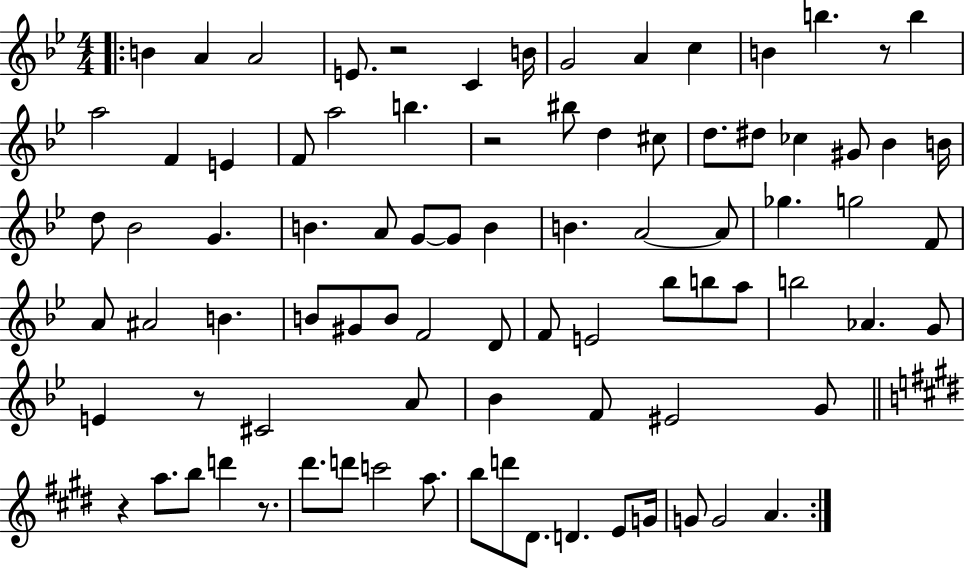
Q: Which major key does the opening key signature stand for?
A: Bb major